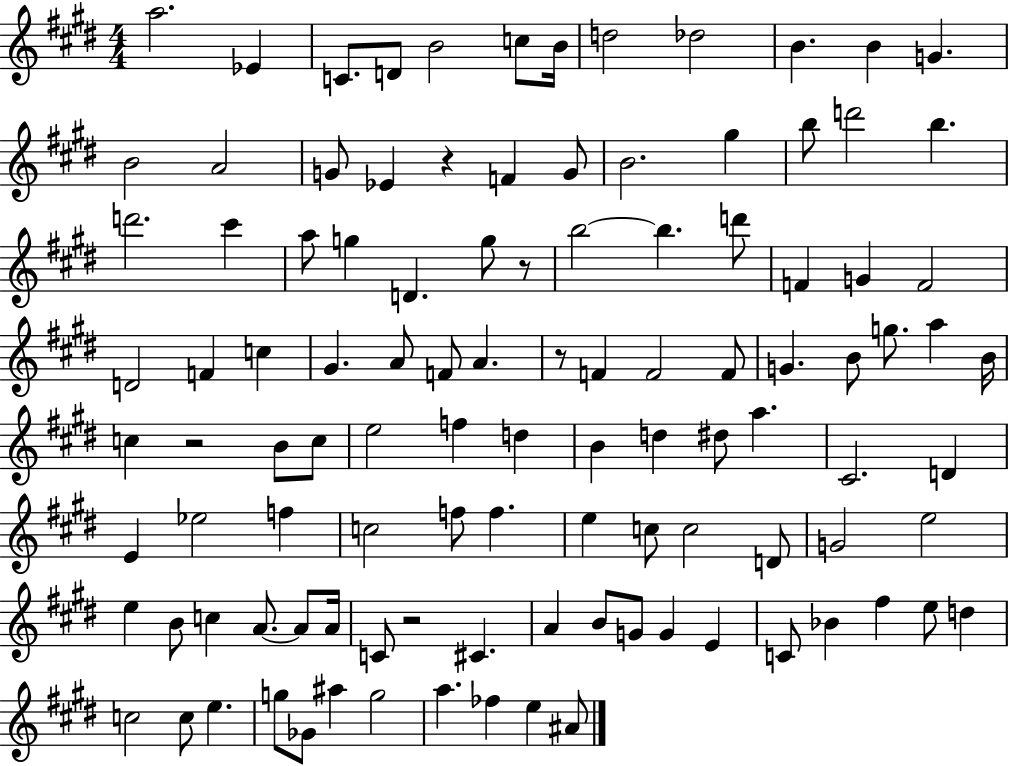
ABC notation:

X:1
T:
M:4/4
L:1/8
K:E
a6 _E2 | =C3/2 =D B4 =c B/2 | =d4 _d4 | B3 B2 =G3 |
B4 A4 | =G _E2 z2 =F2 =G | B6 g2 | b =d'4 b3 |
=d'6 c'2 | a =g2 =D3 =g z | b4- b3 =d' | =F2 =G2 =F4 |
=D4 =F2 =c2 | G3 A =F A3 | z =F2 =F4 =F | =G3 B =g3/2 a2 B/2 |
=c2 z4 B =c | e4 =f2 =d2 | B2 =d2 ^d a3 | C6 =D2 |
E2 _e4 =f2 | =c4 =f =f3 | e2 =c =c4 =D | =G4 e4 |
e2 B =c2 A3/2- A A/2 | =C z4 ^C3 | A2 B =G =G2 E2 | =C _B2 f2 e =d2 |
=c4 =c e3 | =g _G ^a2 =g4 | a3 _f2 e2 ^A |]